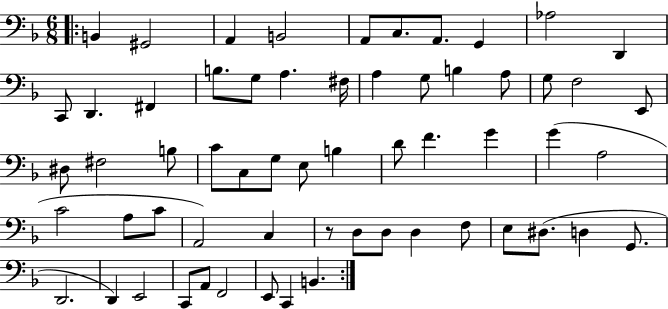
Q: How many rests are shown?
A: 1